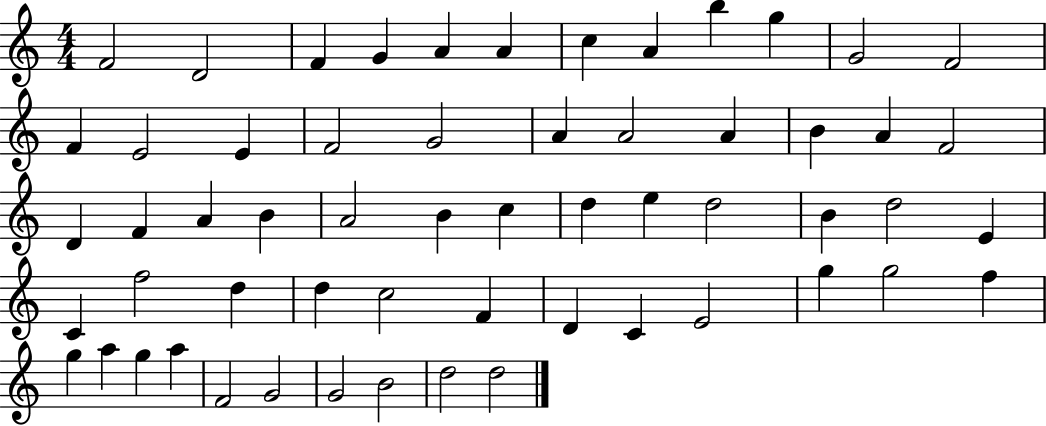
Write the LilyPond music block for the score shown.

{
  \clef treble
  \numericTimeSignature
  \time 4/4
  \key c \major
  f'2 d'2 | f'4 g'4 a'4 a'4 | c''4 a'4 b''4 g''4 | g'2 f'2 | \break f'4 e'2 e'4 | f'2 g'2 | a'4 a'2 a'4 | b'4 a'4 f'2 | \break d'4 f'4 a'4 b'4 | a'2 b'4 c''4 | d''4 e''4 d''2 | b'4 d''2 e'4 | \break c'4 f''2 d''4 | d''4 c''2 f'4 | d'4 c'4 e'2 | g''4 g''2 f''4 | \break g''4 a''4 g''4 a''4 | f'2 g'2 | g'2 b'2 | d''2 d''2 | \break \bar "|."
}